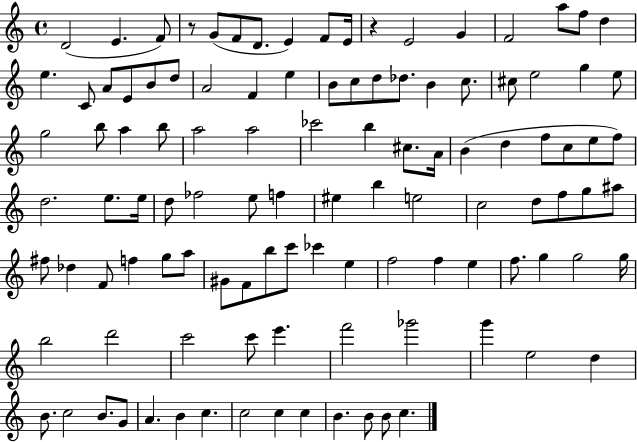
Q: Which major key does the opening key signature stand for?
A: C major